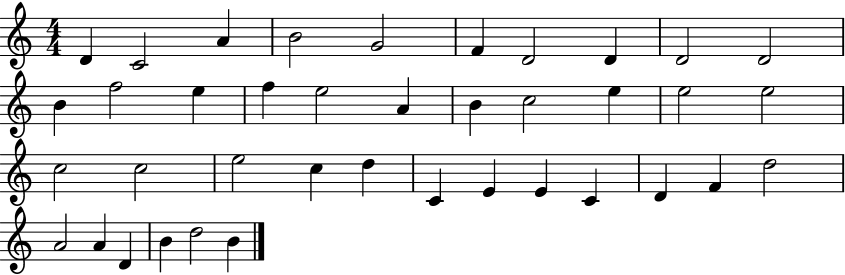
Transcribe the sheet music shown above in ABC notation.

X:1
T:
M:4/4
L:1/8
K:C
D2 C4 A2 | B4 G4 | F2 D4 D2 | D4 D4 |
B2 f4 e2 | f2 e4 A2 | B2 c4 e2 | e4 e4 |
c4 c4 | e4 c2 d2 | C2 E2 E2 C2 | D2 F2 d4 |
A4 A2 D2 | B2 d4 B2 |]